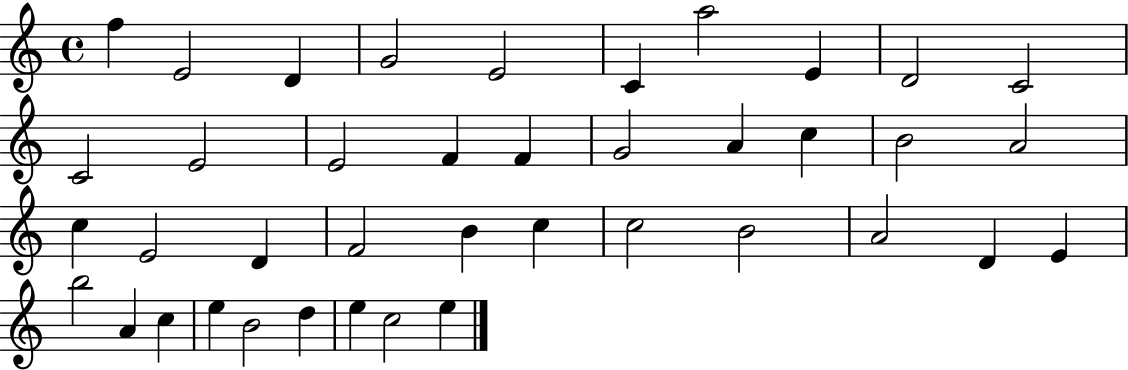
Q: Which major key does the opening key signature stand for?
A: C major